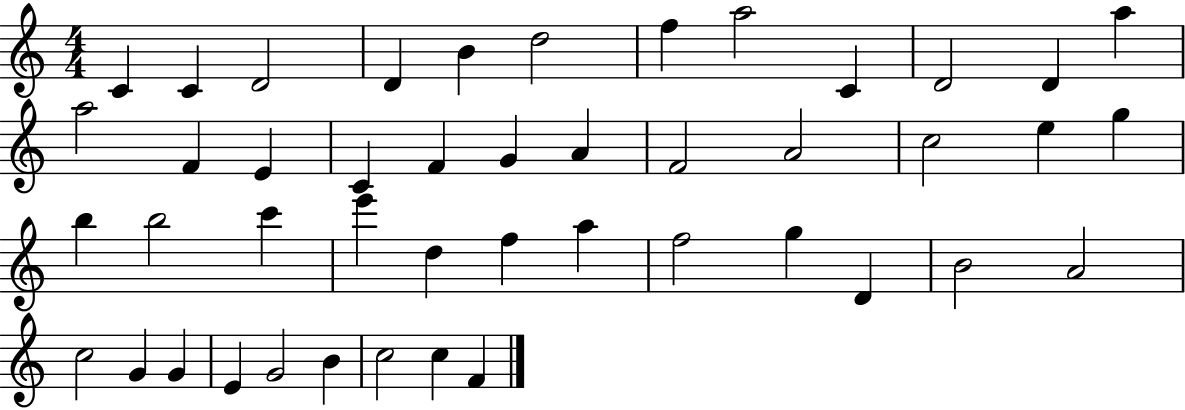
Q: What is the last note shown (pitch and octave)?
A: F4